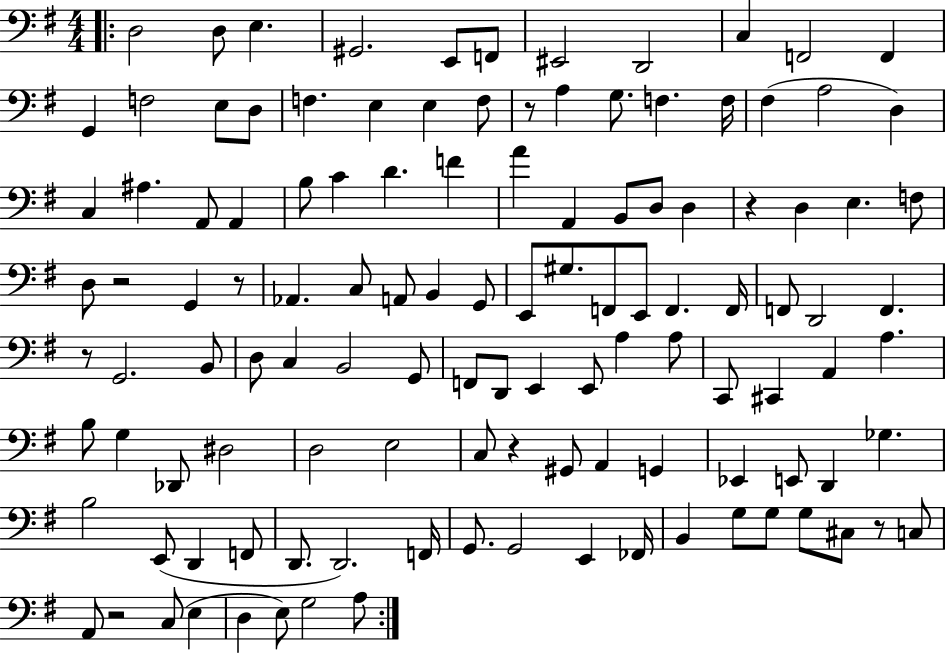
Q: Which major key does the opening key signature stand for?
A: G major